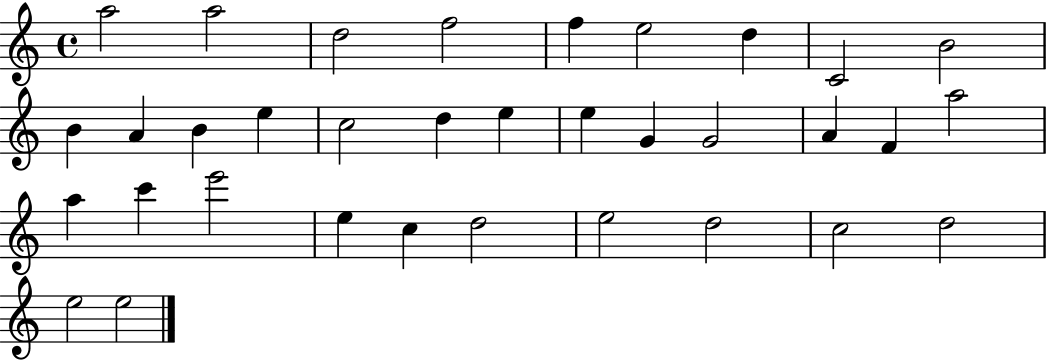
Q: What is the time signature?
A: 4/4